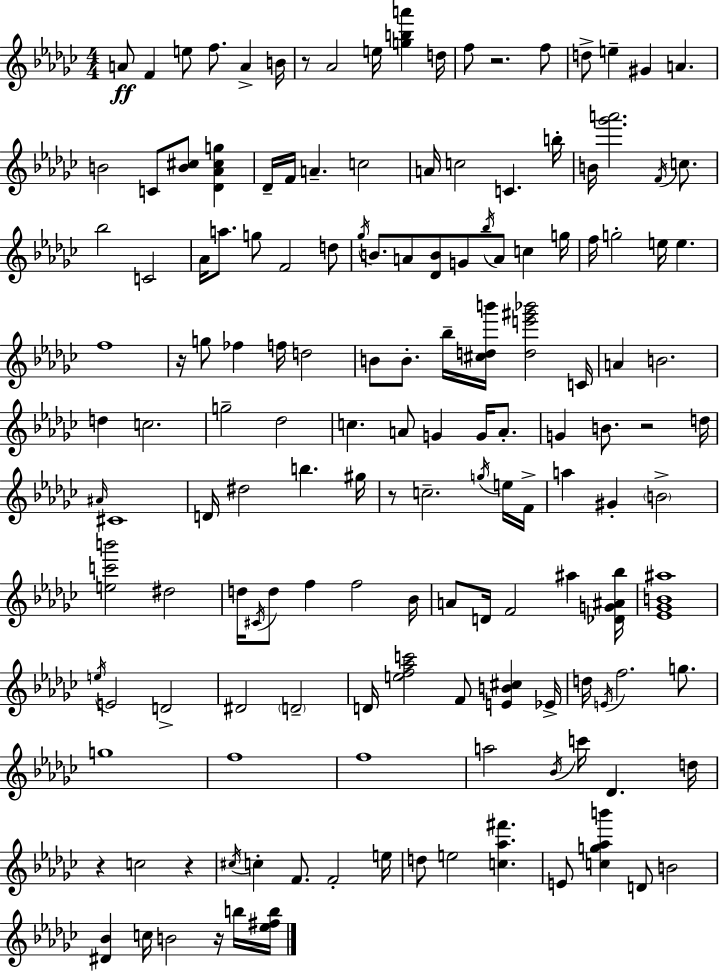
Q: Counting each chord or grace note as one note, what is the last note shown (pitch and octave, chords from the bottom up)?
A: [Eb5,F#5,B5]